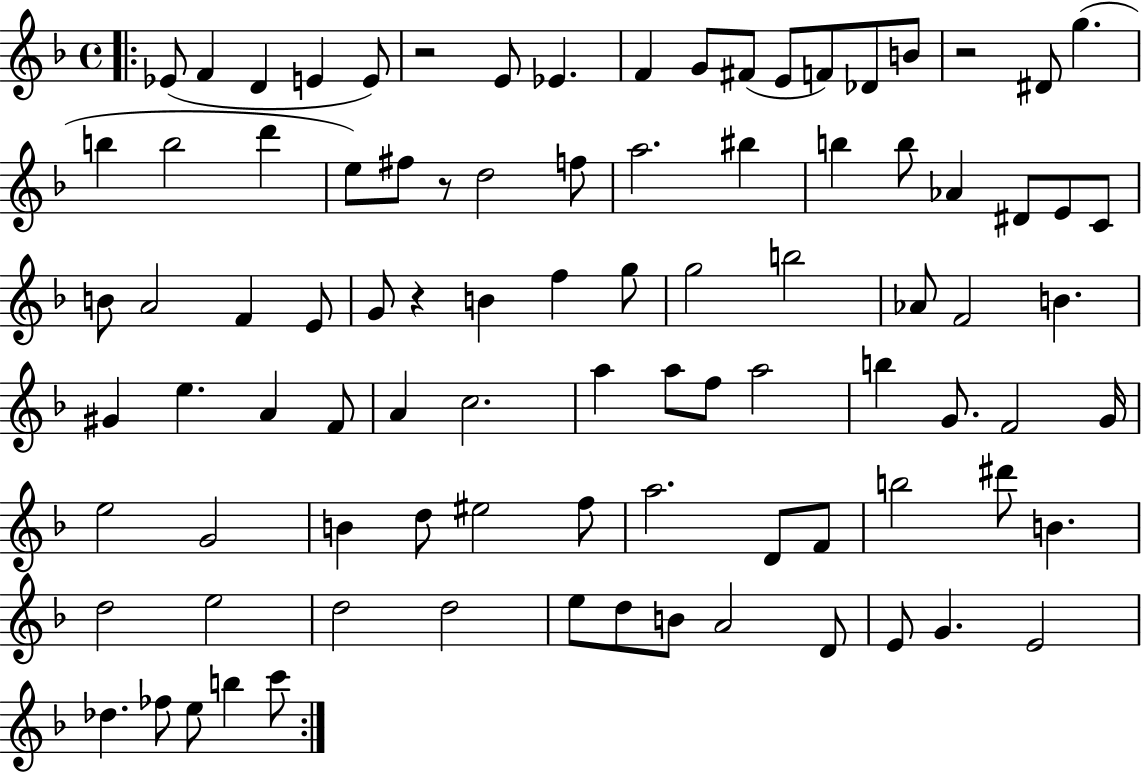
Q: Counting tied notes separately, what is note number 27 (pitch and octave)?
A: B5